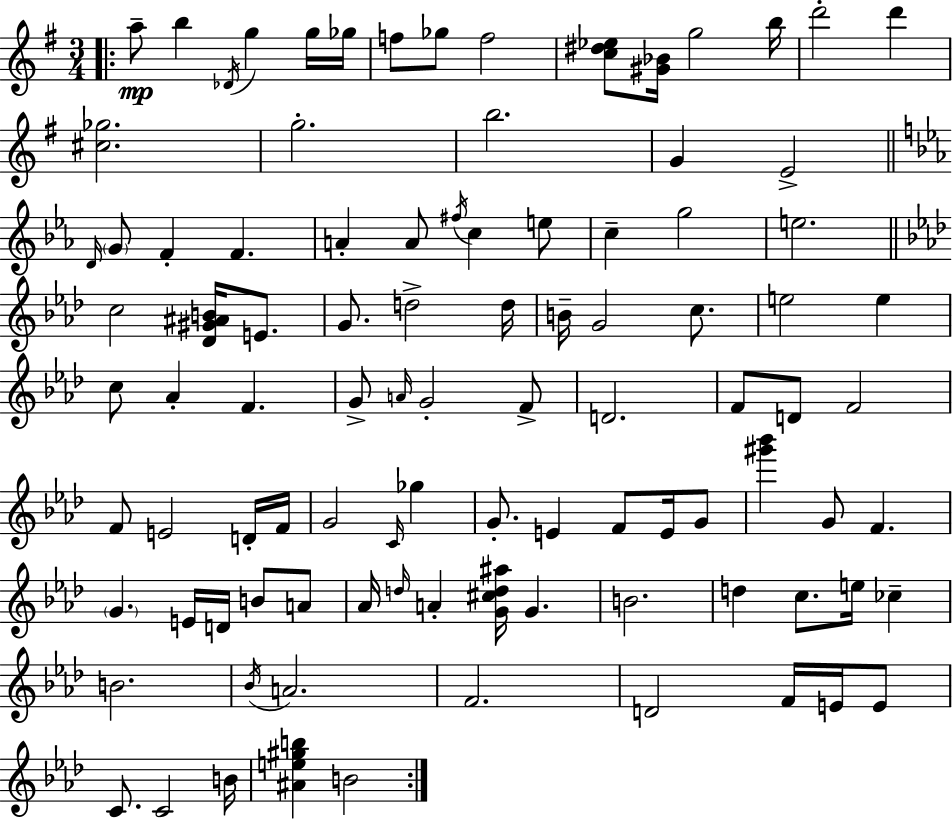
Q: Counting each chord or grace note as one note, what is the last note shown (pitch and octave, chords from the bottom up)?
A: B4